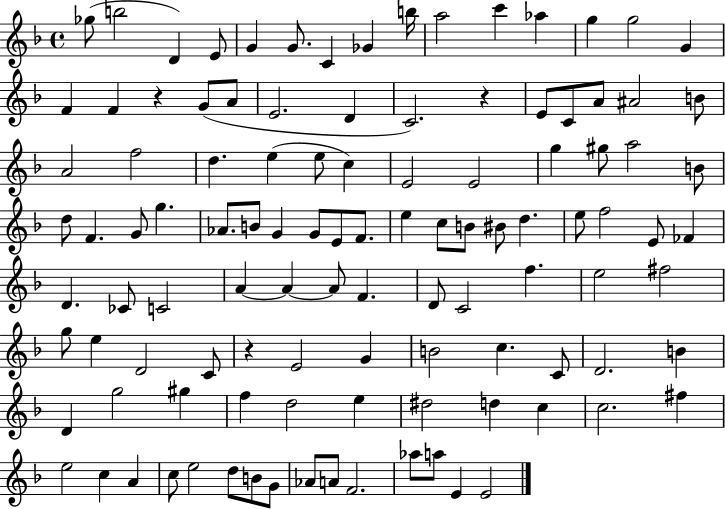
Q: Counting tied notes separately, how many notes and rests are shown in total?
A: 110